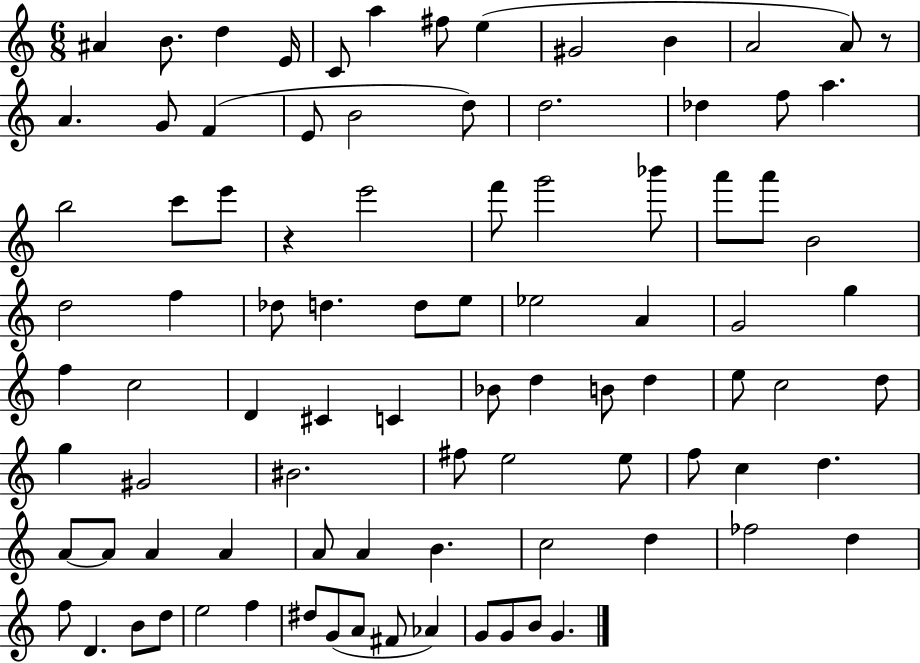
X:1
T:
M:6/8
L:1/8
K:C
^A2 B3/2 d2 E/2 | C a2 ^f (e2 | ^G4 B2 | A4 A) z |
A3 G (F2 | E B4 d) | d6 | _d2 f a3 |
b4 c' e' | z2 e'4 | f' g'4 _b' | a' a' B4 |
d4 f2 | _d =d3 =d e | _e4 A2 | G4 g2 |
f2 c4 | D2 ^C2 =C2 | _B d2 =B d2 | e c4 d |
g2 ^G4 | ^B6 | ^f e4 e | f c2 d3 |
A- A A2 A2 | A A2 B3 | c4 d2 | _f4 d2 |
f D3 B d | e4 f2 | ^d (G A ^F _A2) | G G B G3 |]